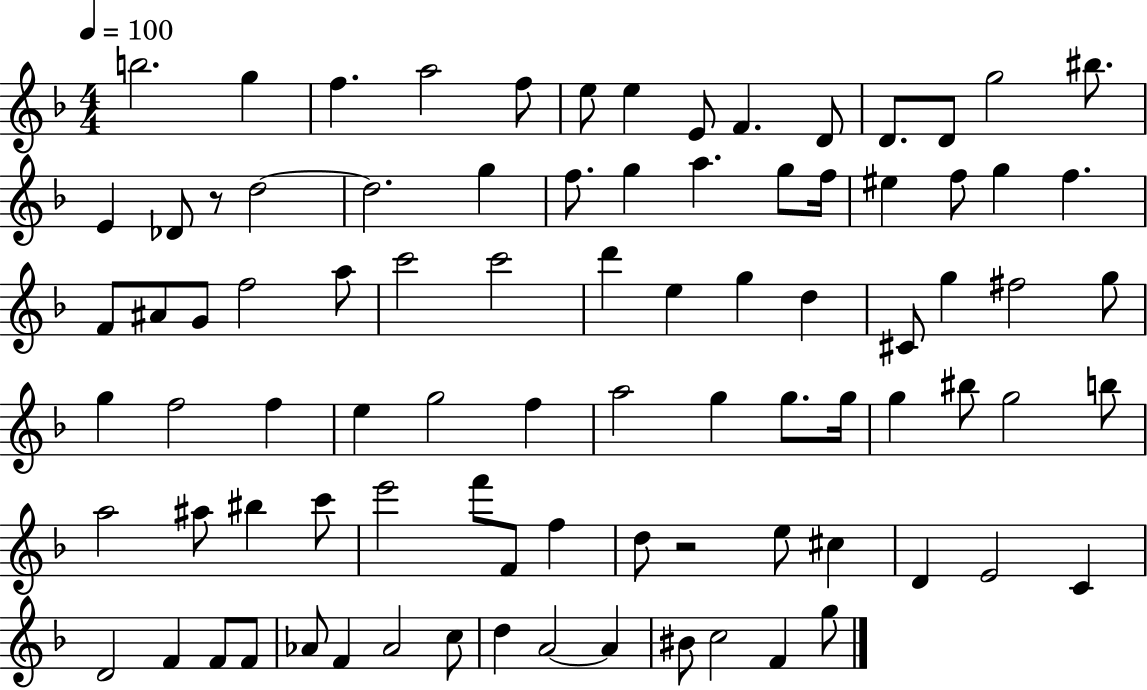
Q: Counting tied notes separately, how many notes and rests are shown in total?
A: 88